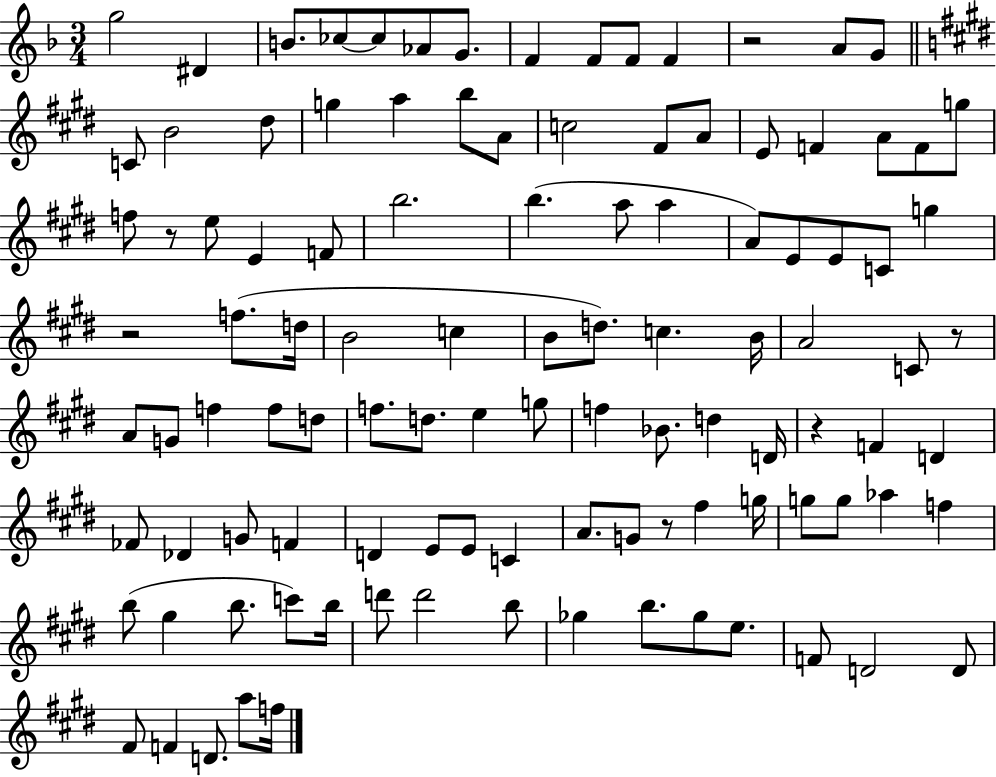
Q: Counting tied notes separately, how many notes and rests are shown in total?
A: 108